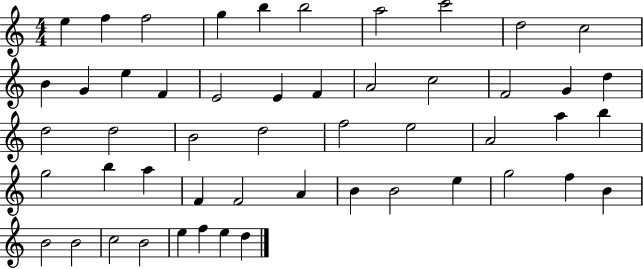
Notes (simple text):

E5/q F5/q F5/h G5/q B5/q B5/h A5/h C6/h D5/h C5/h B4/q G4/q E5/q F4/q E4/h E4/q F4/q A4/h C5/h F4/h G4/q D5/q D5/h D5/h B4/h D5/h F5/h E5/h A4/h A5/q B5/q G5/h B5/q A5/q F4/q F4/h A4/q B4/q B4/h E5/q G5/h F5/q B4/q B4/h B4/h C5/h B4/h E5/q F5/q E5/q D5/q